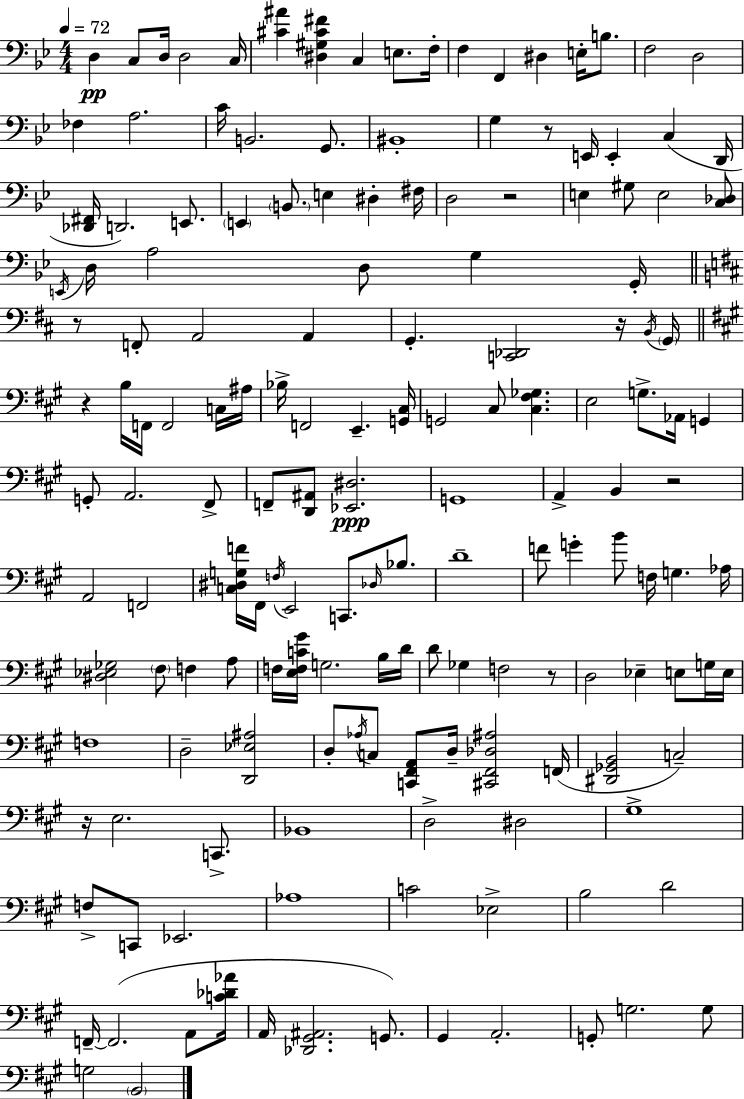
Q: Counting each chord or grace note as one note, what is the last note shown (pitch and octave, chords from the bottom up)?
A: B2